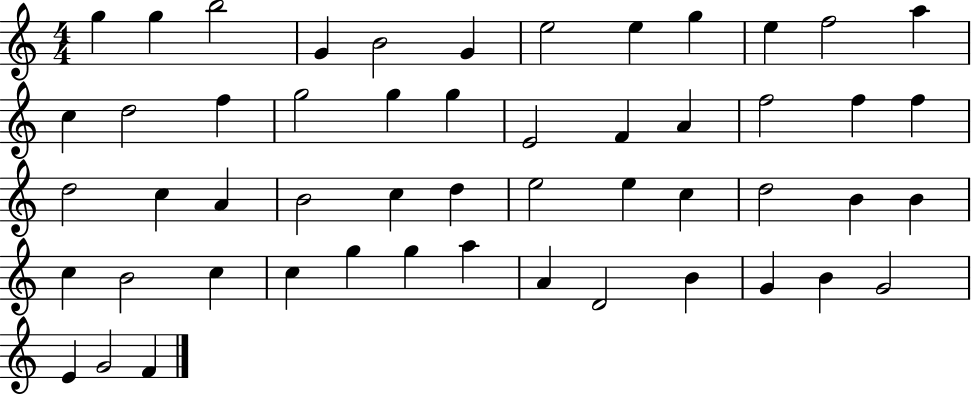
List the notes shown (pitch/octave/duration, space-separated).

G5/q G5/q B5/h G4/q B4/h G4/q E5/h E5/q G5/q E5/q F5/h A5/q C5/q D5/h F5/q G5/h G5/q G5/q E4/h F4/q A4/q F5/h F5/q F5/q D5/h C5/q A4/q B4/h C5/q D5/q E5/h E5/q C5/q D5/h B4/q B4/q C5/q B4/h C5/q C5/q G5/q G5/q A5/q A4/q D4/h B4/q G4/q B4/q G4/h E4/q G4/h F4/q